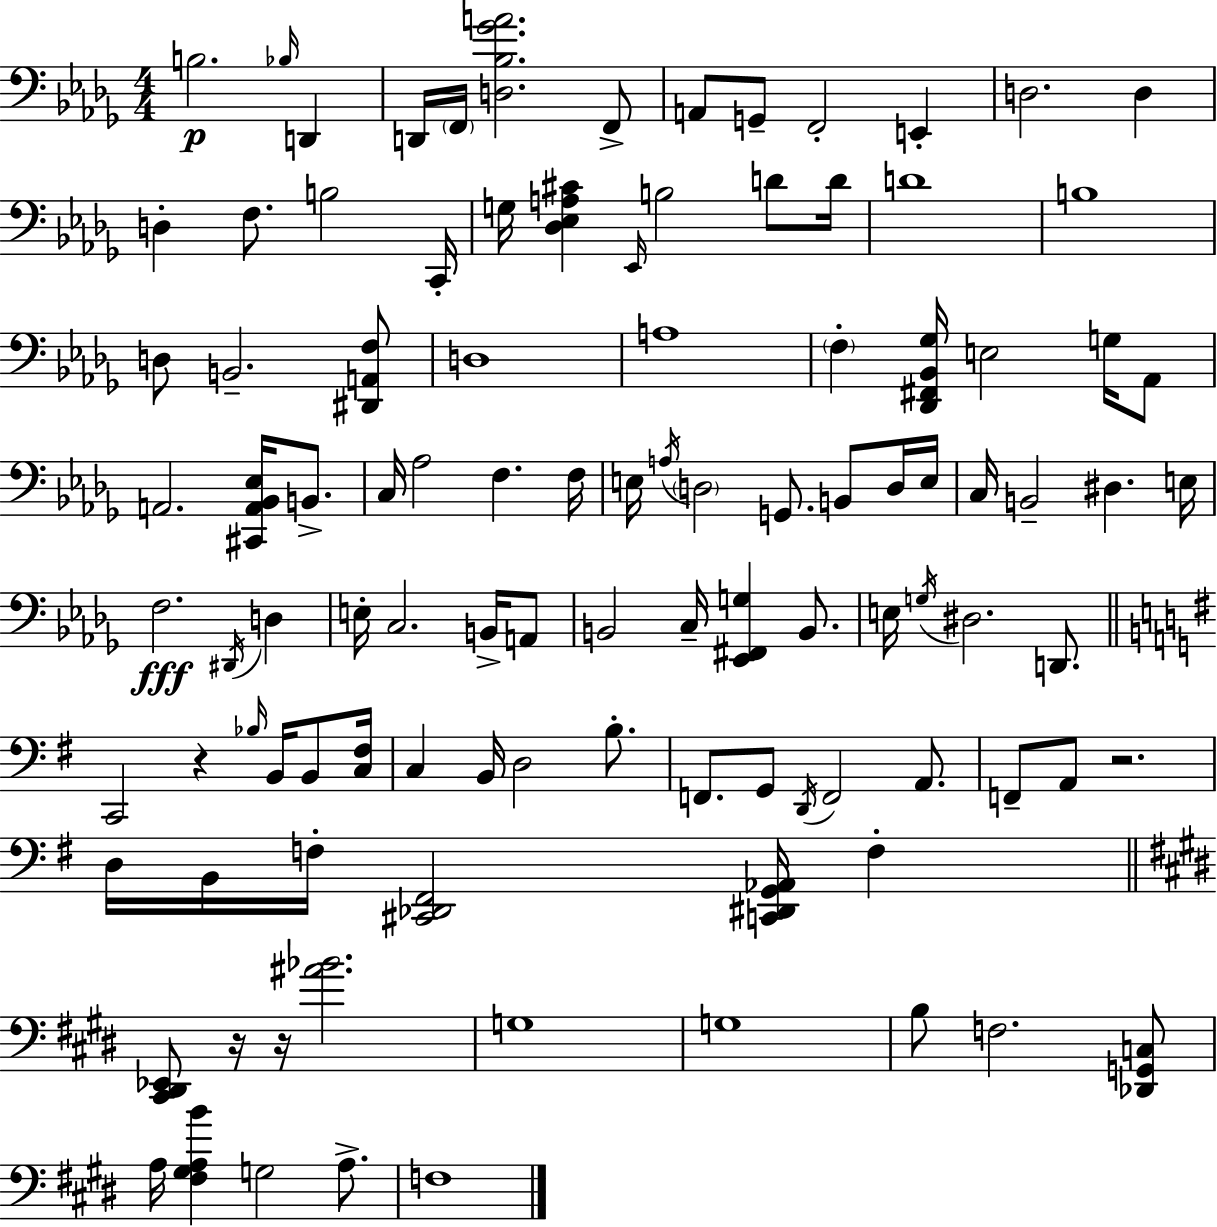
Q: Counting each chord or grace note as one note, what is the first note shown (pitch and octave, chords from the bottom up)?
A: B3